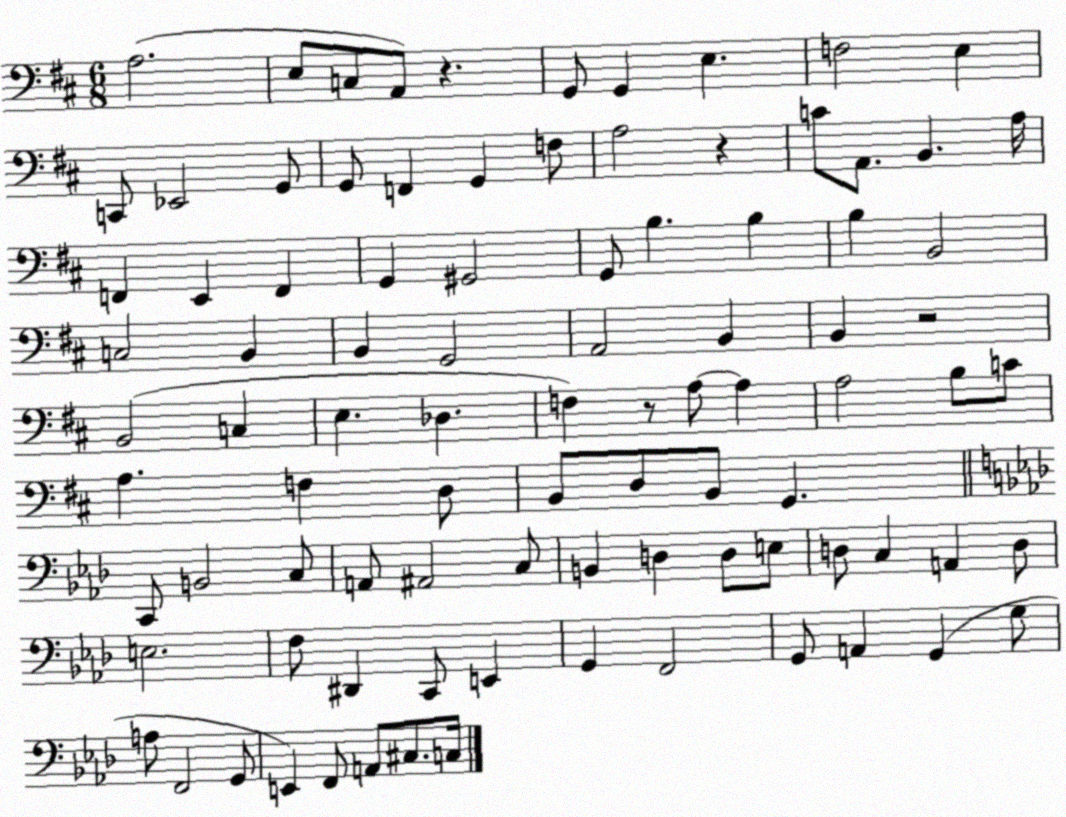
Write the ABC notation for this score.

X:1
T:
M:6/8
L:1/8
K:D clef=bass
(A,6 | E, =C, A,,) z3 | G,, G,,2 E,3 | =F,4 E,2 |
=C,, _E,,4 G,, | G,, =F,,2 G,,2 =F, | A,4 z2 | =C A,,3/2 B,,3 A,/2 |
=F,,2 E,,2 =F,,2 | G,,2 ^G,,4 | G,, B,3 B,2 | B,2 B,,4 |
=C,4 B,,2 | B,,2 G,,4 | A,,4 B,,2 | B,,2 z4 |
(B,,4 =C,2 | E,3 _D,3 | =F,2) z A,- A,2 | A,4 B, =C |
A,3 =F,2 D, | B,, D, B,, G,,3 ||
K:Fm clef=bass
C,, =B,,4 C, | =A,, ^A,,4 C, | =B,,2 =D,2 =D, =E, | =D, C,2 =A,,2 =D, |
=E,6 | F, ^D,,2 C,, =E,,2 | G,,2 F,,4 | G,, =A,,2 (G,,2 G, |
=A, F,,4 G,, | =E,,2) F,, =A,, ^C,3/2 =C,/2 |]